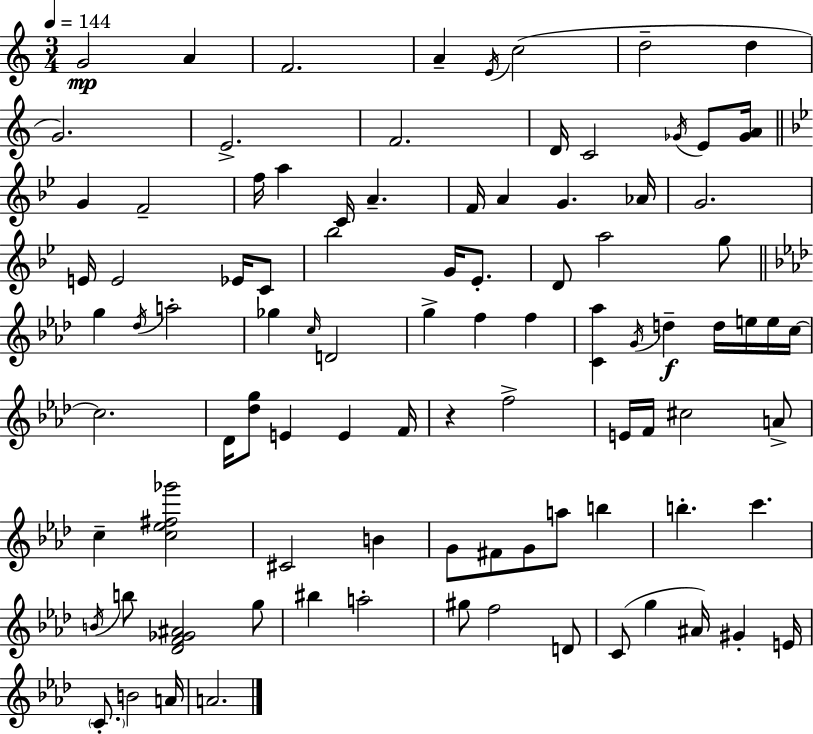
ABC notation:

X:1
T:
M:3/4
L:1/8
Q:1/4=144
K:Am
!mp!G4 A2 | F6 | !tenuto!A2 {/E/2} (c4 | !tenuto!d4 d2 |
G6) | !accent!E6 | F6 | D/2 C4 {/_G/2} E [_GA]/2 ||
K:Bb
G2 !tenuto!F4 | f/2 a2 C/2 !tenuto!A3 | F/2 A2 G3 _A/2 | G6 |
=E/2 =E4 _E/2 C | b4 G/2 .E3/2 | D a4 g ||
K:Fm
g2 {/d/2} .=a4 | _g2 {c/2} =D4 | !accent!g2 f2 f2 | [Ca]2 {/G/2} !f!!tenuto!=d2 =d/2 =e/2 =e/2 c/2- |
c6 | D/2 [dg] =E2 =E2 F/2 | z2 !accent!f4 | =E/2 F/2 ^c4 !accent!=A |
!tenuto!c2 [ce^f_g']4 | ^C4 =B2 | G ^F G =a =b2 | .=b3 c'3 |
{/=B/2} =b [DF_G^A]4 =g | ^b2 .=a4 | ^g f4 =D | (C g2 ^A/2) .^G2 =E/2 |
.C3/2 =B4 =A/2 | =A6 |]